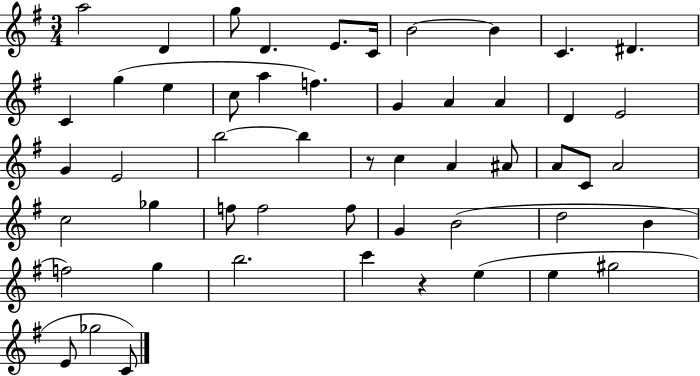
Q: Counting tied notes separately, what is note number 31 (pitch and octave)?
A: A4